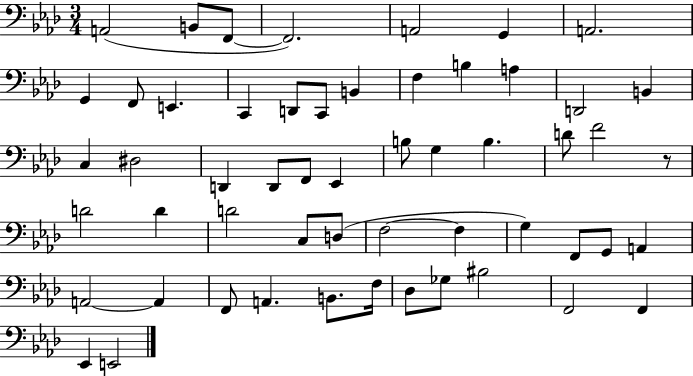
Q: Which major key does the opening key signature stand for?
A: Ab major